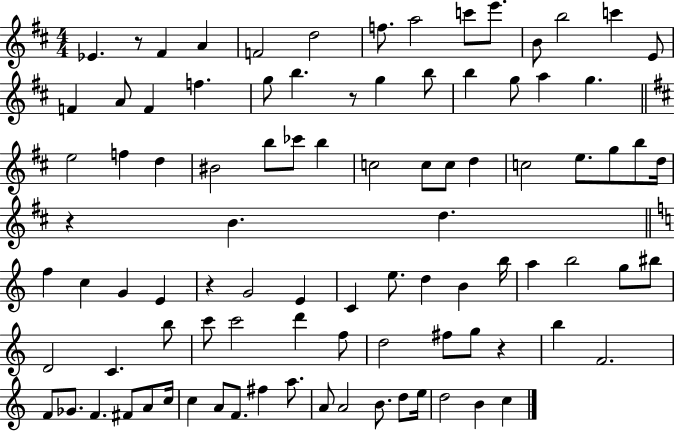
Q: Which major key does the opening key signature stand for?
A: D major